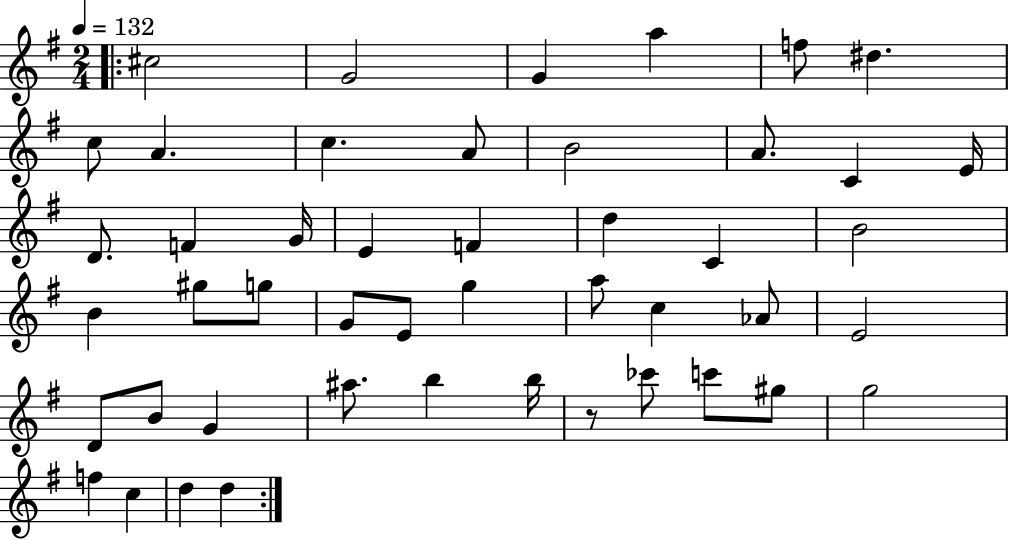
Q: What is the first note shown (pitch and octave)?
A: C#5